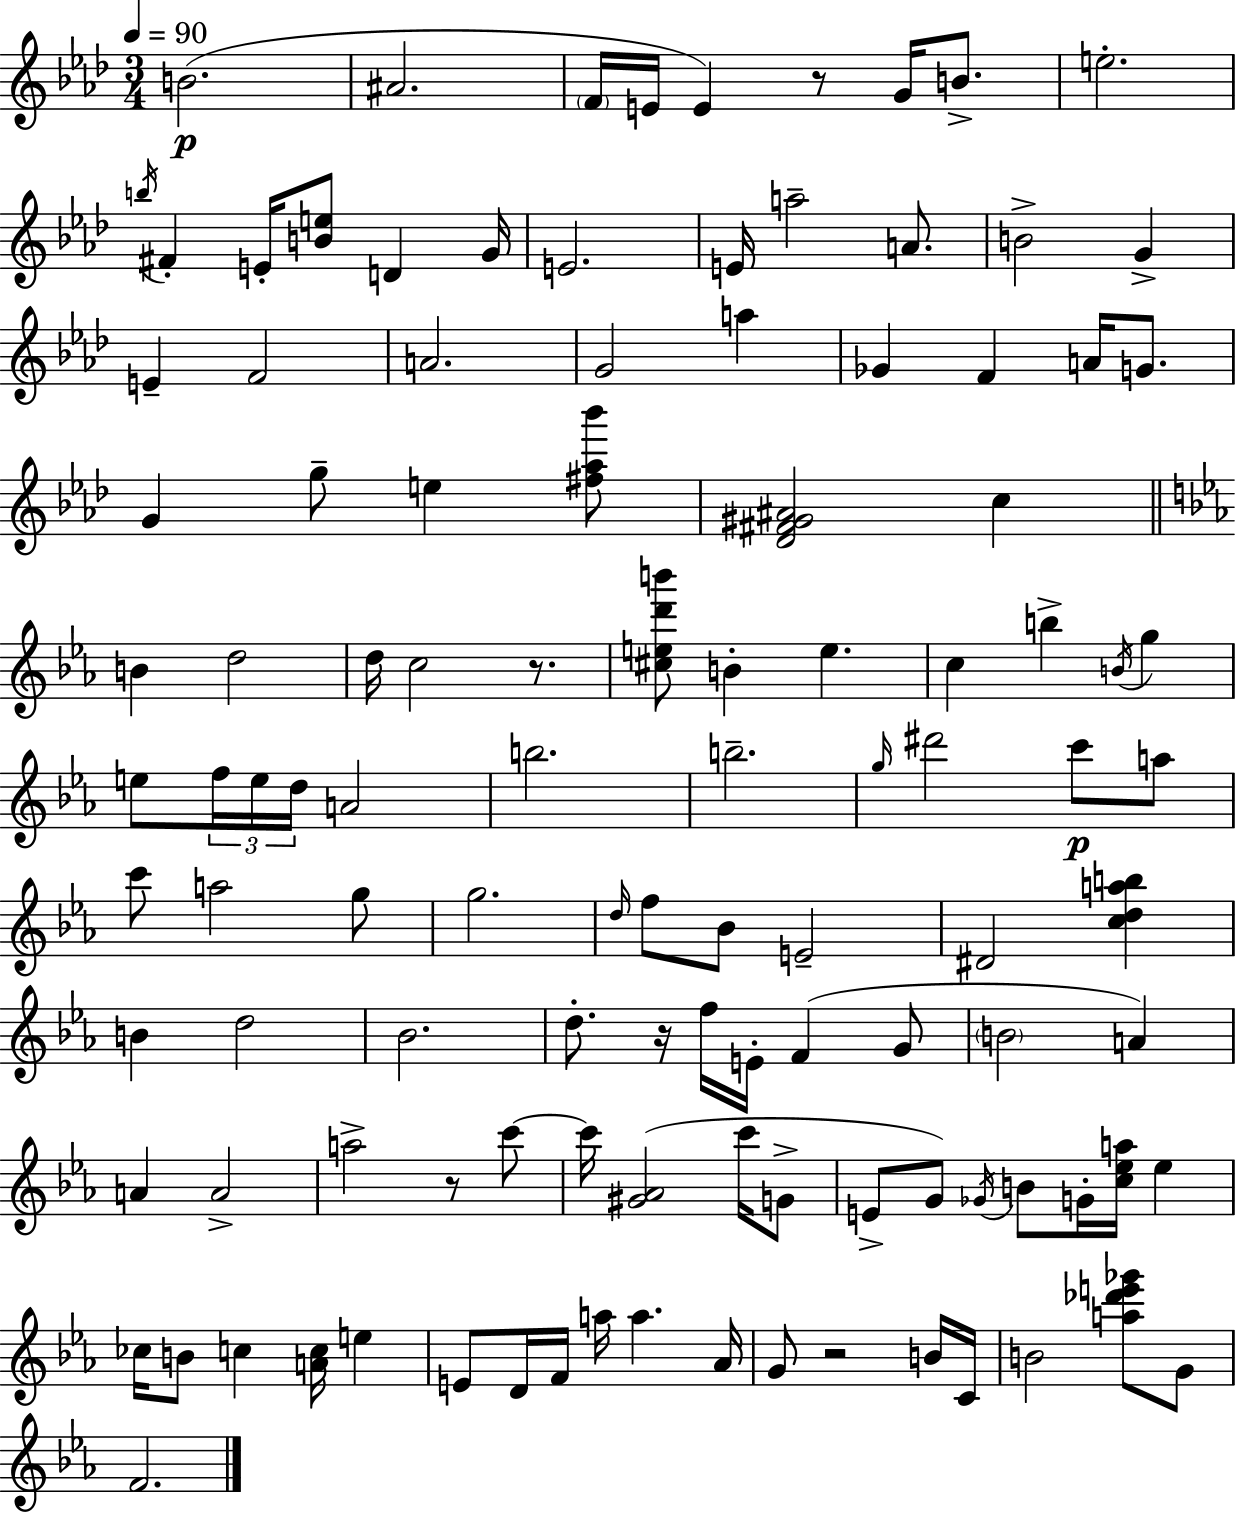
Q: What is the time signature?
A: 3/4